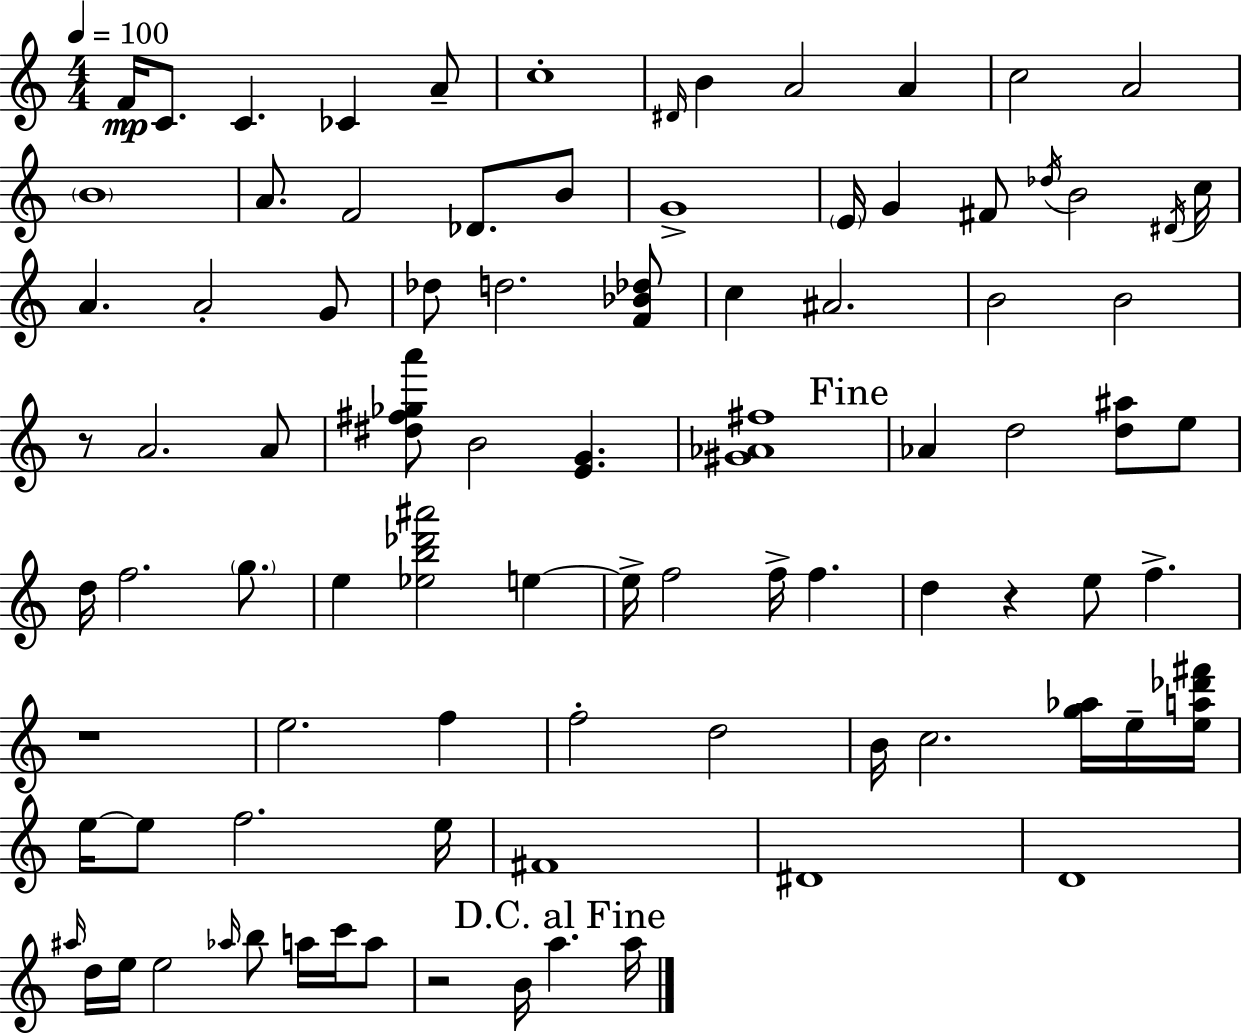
F4/s C4/e. C4/q. Cb4/q A4/e C5/w {D#4/s} B4/q A4/h A4/q C5/h A4/h B4/w A4/e. F4/h Db4/e. B4/e G4/w E4/s G4/q F#4/e {Db5/s} B4/h {D#4/s} C5/s A4/q. A4/h G4/e Db5/e D5/h. [F4,Bb4,Db5]/e C5/q A#4/h. B4/h B4/h R/e A4/h. A4/e [D#5,F#5,Gb5,A6]/e B4/h [E4,G4]/q. [G#4,Ab4,F#5]/w Ab4/q D5/h [D5,A#5]/e E5/e D5/s F5/h. G5/e. E5/q [Eb5,B5,Db6,A#6]/h E5/q E5/s F5/h F5/s F5/q. D5/q R/q E5/e F5/q. R/w E5/h. F5/q F5/h D5/h B4/s C5/h. [G5,Ab5]/s E5/s [E5,A5,Db6,F#6]/s E5/s E5/e F5/h. E5/s F#4/w D#4/w D4/w {A#5/s} D5/s E5/s E5/h {Ab5/s} B5/e A5/s C6/s A5/e R/h B4/s A5/q. A5/s